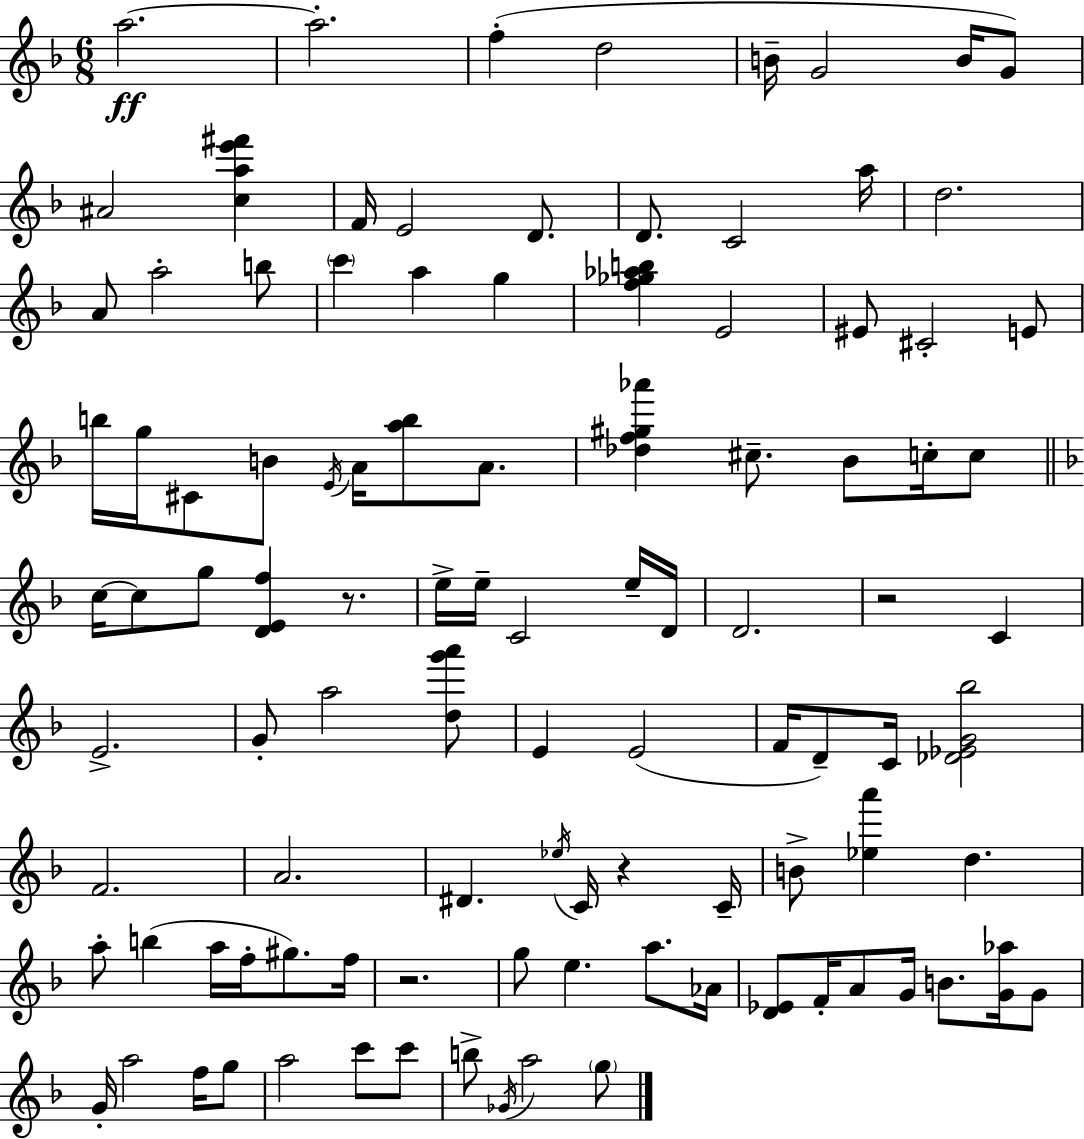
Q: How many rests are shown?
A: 4